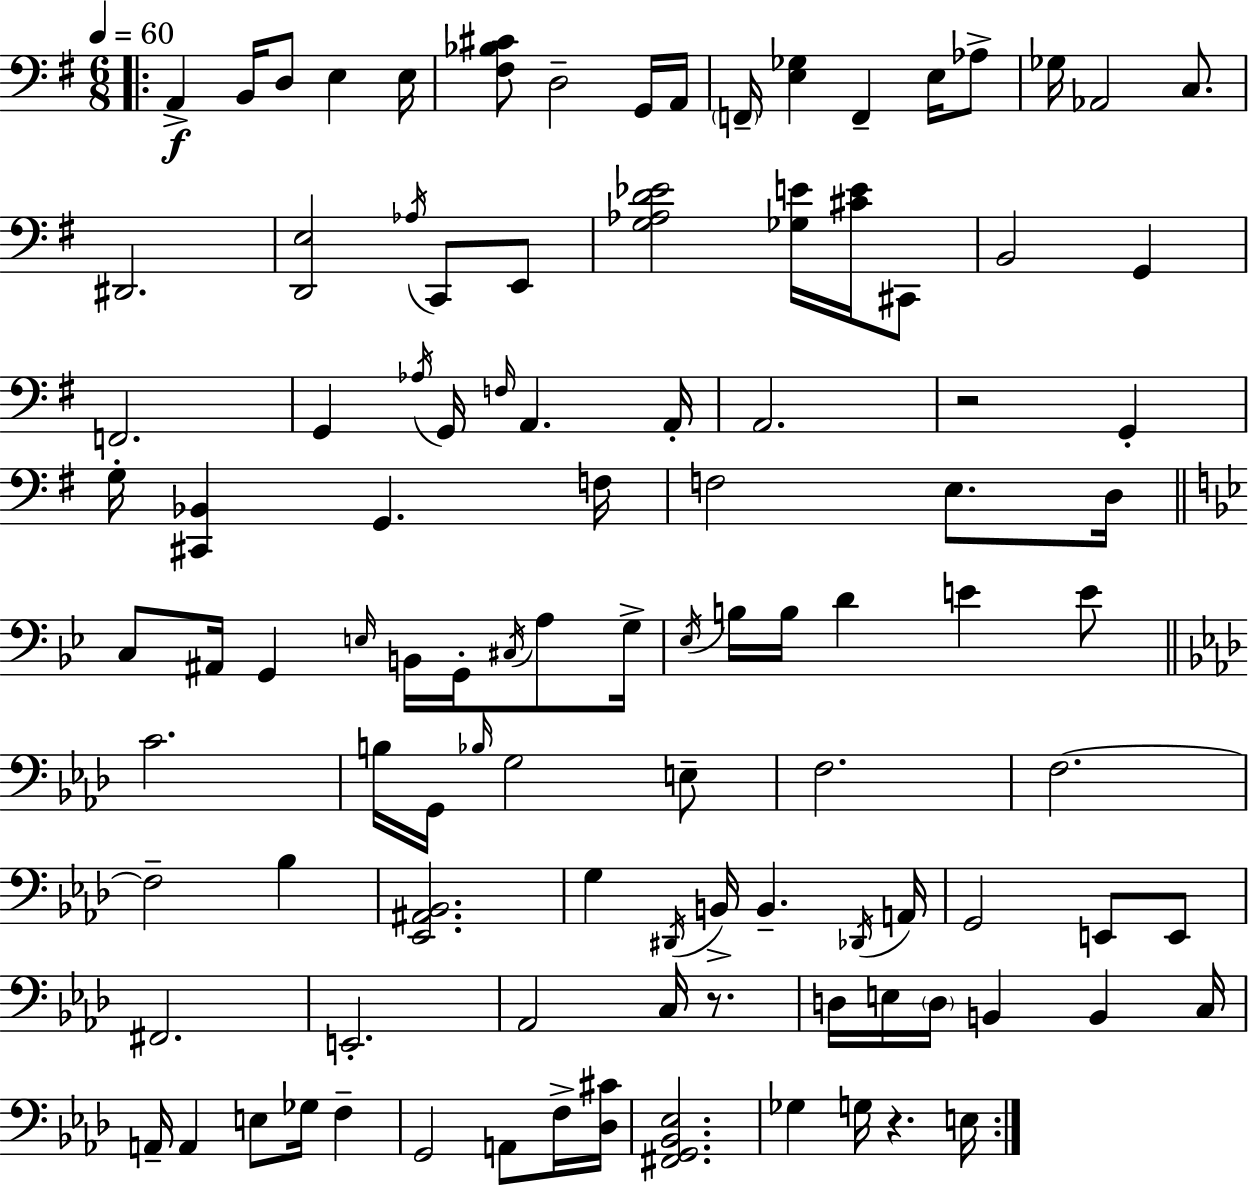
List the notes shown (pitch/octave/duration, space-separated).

A2/q B2/s D3/e E3/q E3/s [F#3,Bb3,C#4]/e D3/h G2/s A2/s F2/s [E3,Gb3]/q F2/q E3/s Ab3/e Gb3/s Ab2/h C3/e. D#2/h. [D2,E3]/h {Ab3/s} C2/e E2/e [G3,Ab3,D4,Eb4]/h [Gb3,E4]/s [C#4,E4]/s C#2/e B2/h G2/q F2/h. G2/q {Ab3/s} G2/s {F3/s} A2/q. A2/s A2/h. R/h G2/q G3/s [C#2,Bb2]/q G2/q. F3/s F3/h E3/e. D3/s C3/e A#2/s G2/q {E3/s} B2/s G2/s {C#3/s} A3/e G3/s {Eb3/s} B3/s B3/s D4/q E4/q E4/e C4/h. B3/s G2/s {Bb3/s} G3/h E3/e F3/h. F3/h. F3/h Bb3/q [Eb2,A#2,Bb2]/h. G3/q {D#2/s} B2/s B2/q. {Db2/s} A2/s G2/h E2/e E2/e F#2/h. E2/h. Ab2/h C3/s R/e. D3/s E3/s D3/s B2/q B2/q C3/s A2/s A2/q E3/e Gb3/s F3/q G2/h A2/e F3/s [Db3,C#4]/s [F#2,G2,Bb2,Eb3]/h. Gb3/q G3/s R/q. E3/s